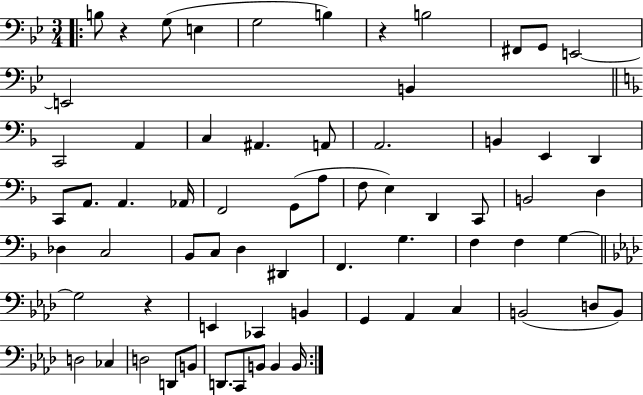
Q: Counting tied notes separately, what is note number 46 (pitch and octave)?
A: E2